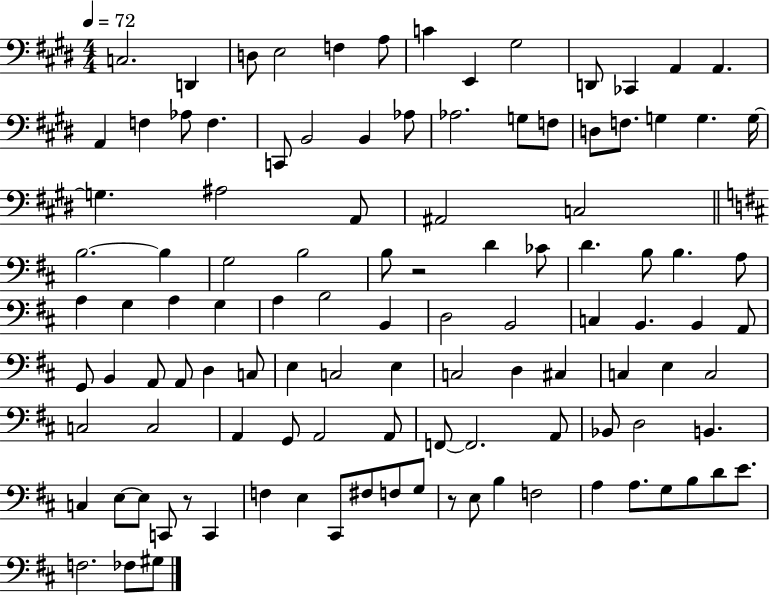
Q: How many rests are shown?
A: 3